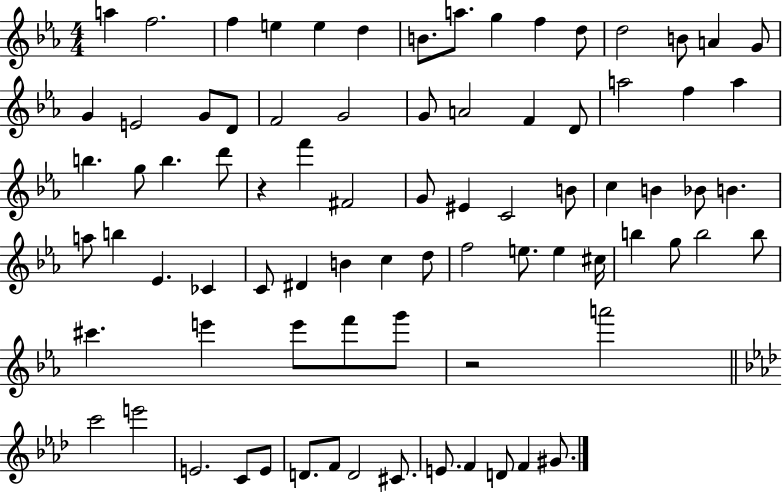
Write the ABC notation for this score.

X:1
T:
M:4/4
L:1/8
K:Eb
=a2 f6 | f2 =e2 =e2 d2 | =B3/2 =a3/2 g2 f2 d | d4 =B =A2 G |
G2 =E4 G D | F4 G4 | G =A4 F2 D | =a4 f2 =a2 |
=b3 g =b3 d' | z2 f'2 ^F4 | G ^E2 C4 =B | c2 =B2 _B =B3 |
=a =b2 E3 _C2 | C ^D2 =B2 c2 =d | f4 =e3/2 =e2 ^c/2 | =b2 g =b4 =b |
^c'3 =e'2 =e' f' g' | z4 =a'4 ||
K:Ab
c'4 =e'4 | =E6 C =E | =D3/2 F =D4 ^C3/2 | =E3/2 F2 =D F2 ^G3/2 |]